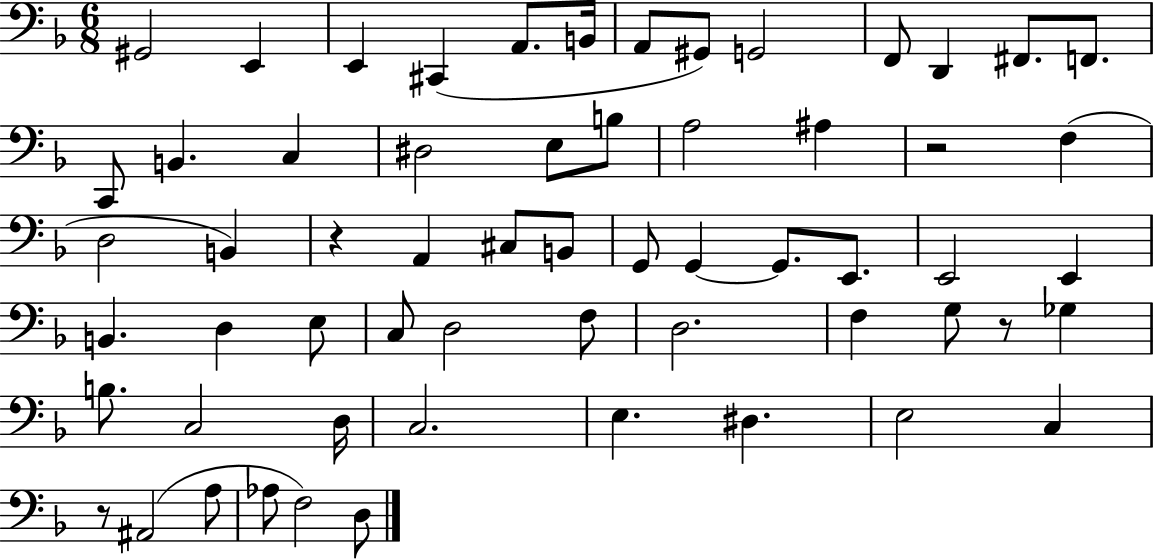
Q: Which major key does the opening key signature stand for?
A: F major